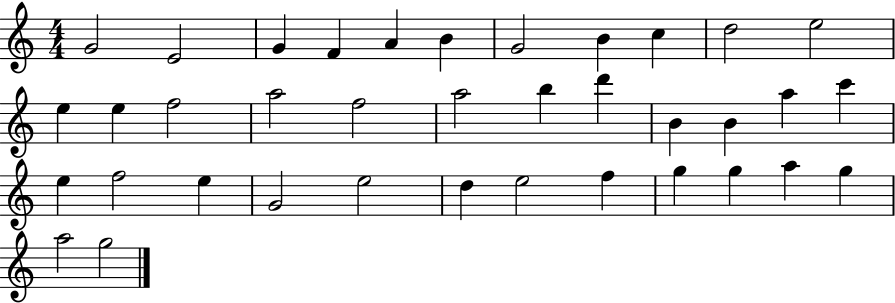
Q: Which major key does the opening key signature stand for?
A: C major